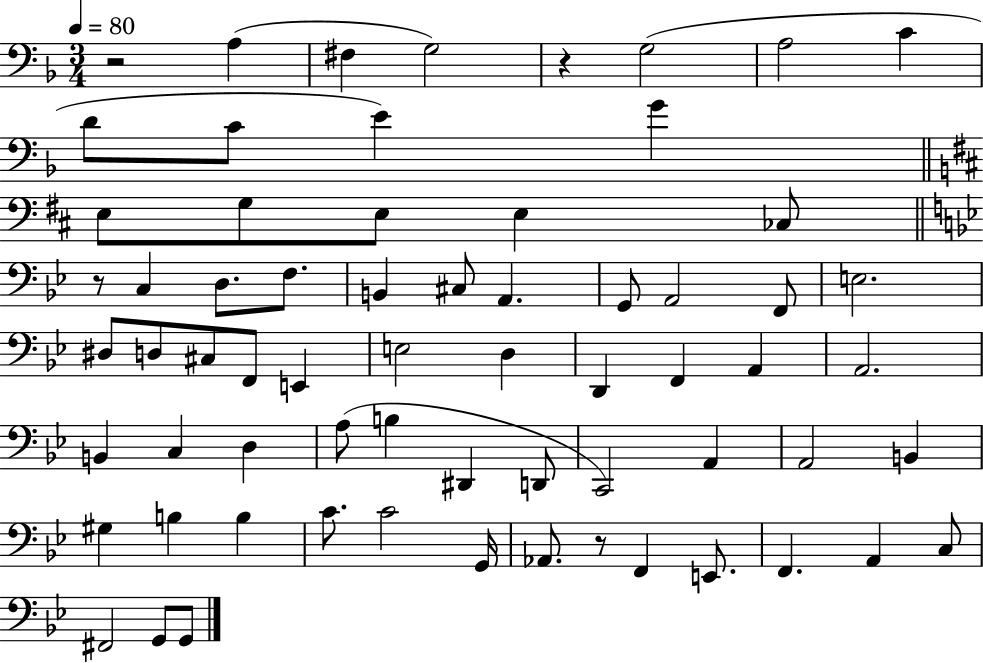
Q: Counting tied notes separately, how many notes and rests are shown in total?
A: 66